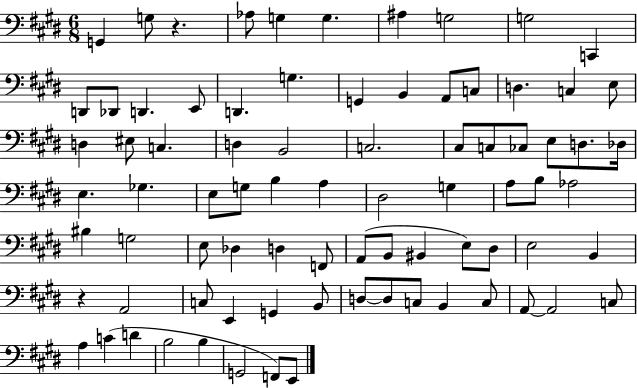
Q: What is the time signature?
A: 6/8